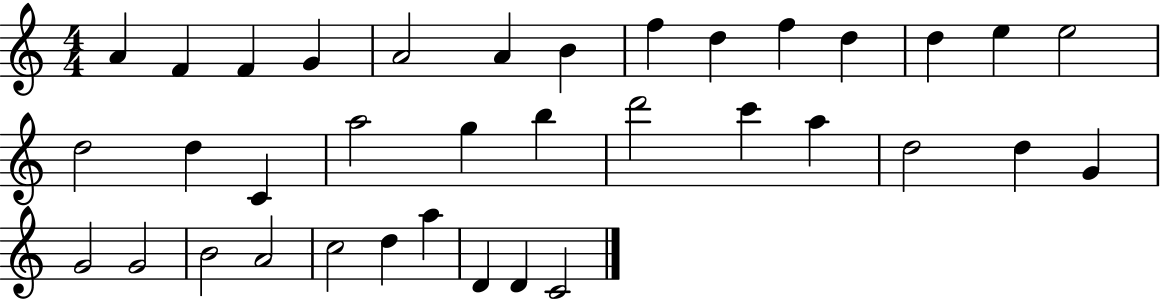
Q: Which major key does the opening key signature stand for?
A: C major